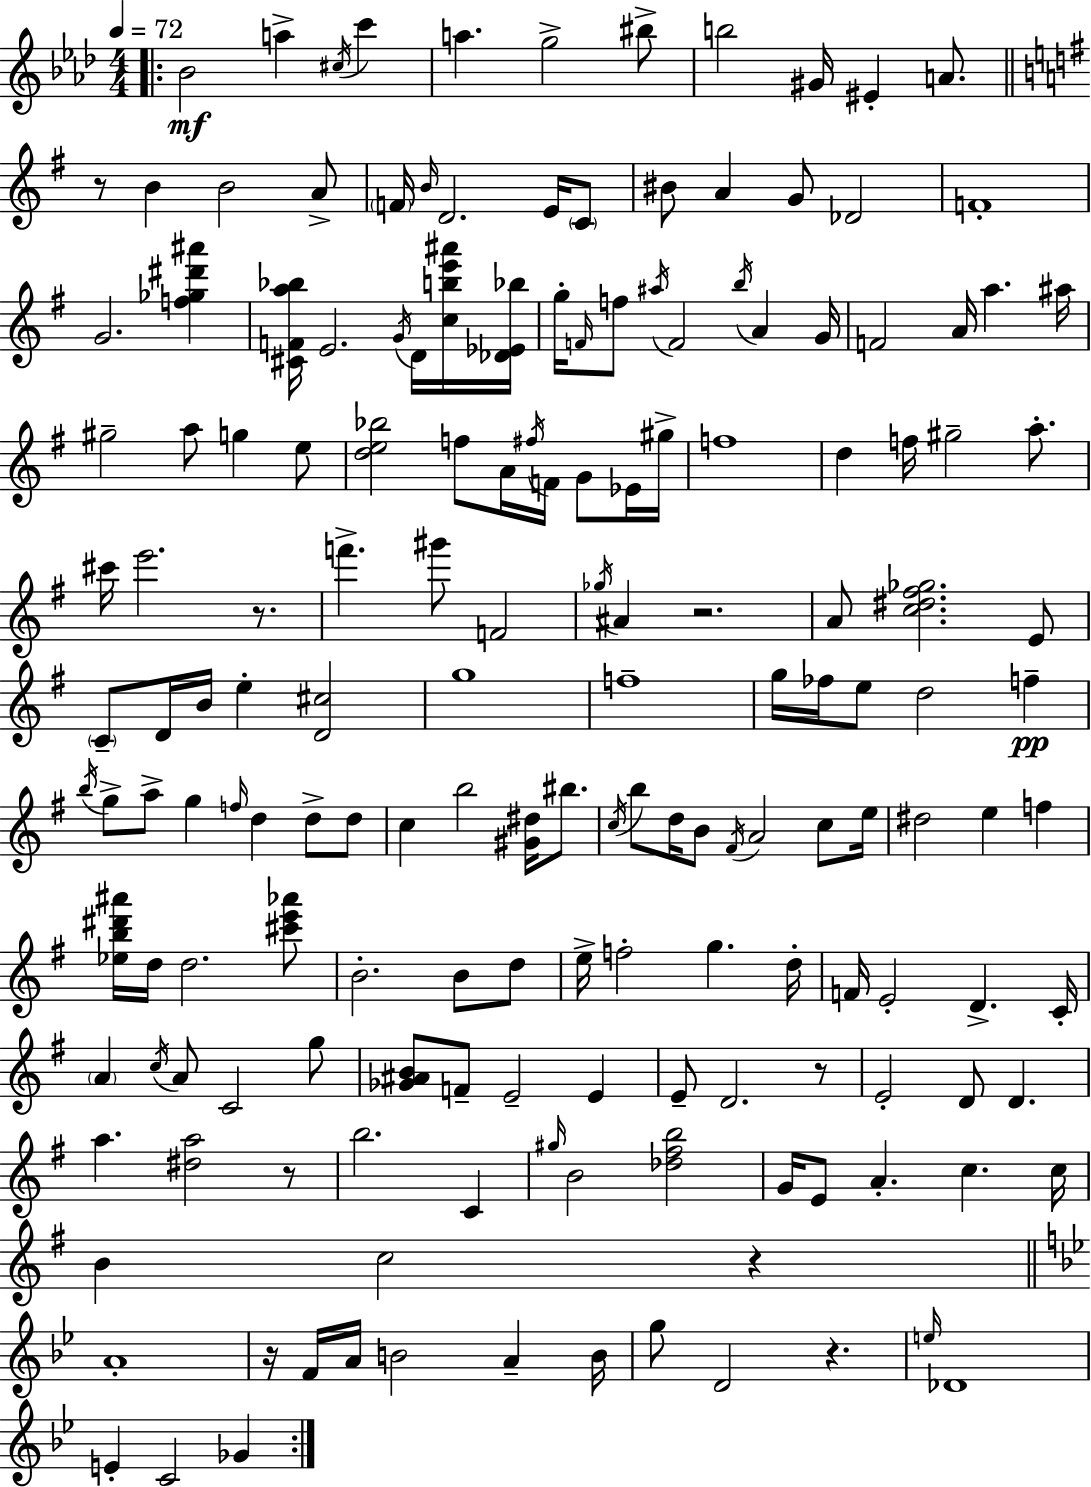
Bb4/h A5/q {C#5/s} C6/q A5/q. G5/h B#5/e B5/h G#4/s E#4/q A4/e. R/e B4/q B4/h A4/e F4/s {B4/s} D4/h. E4/s C4/e B#4/e A4/q G4/e Db4/h F4/w G4/h. [F5,Gb5,D#6,A#6]/q [C#4,F4,A5,Bb5]/s E4/h. {G4/s} D4/s [C5,B5,E6,A#6]/s [Db4,Eb4,Bb5]/s G5/s {F4/s} F5/e {A#5/s} F4/h {B5/s} A4/q G4/s F4/h A4/s A5/q. A#5/s G#5/h A5/e G5/q E5/e [D5,E5,Bb5]/h F5/e A4/s {F#5/s} F4/s G4/e Eb4/s G#5/s F5/w D5/q F5/s G#5/h A5/e. C#6/s E6/h. R/e. F6/q. G#6/e F4/h {Gb5/s} A#4/q R/h. A4/e [C5,D#5,F#5,Gb5]/h. E4/e C4/e D4/s B4/s E5/q [D4,C#5]/h G5/w F5/w G5/s Fb5/s E5/e D5/h F5/q {B5/s} G5/e A5/e G5/q {F5/s} D5/q D5/e D5/e C5/q B5/h [G#4,D#5]/s B#5/e. {C5/s} B5/e D5/s B4/e {F#4/s} A4/h C5/e E5/s D#5/h E5/q F5/q [Eb5,B5,D#6,A#6]/s D5/s D5/h. [C#6,E6,Ab6]/e B4/h. B4/e D5/e E5/s F5/h G5/q. D5/s F4/s E4/h D4/q. C4/s A4/q {C5/s} A4/e C4/h G5/e [Gb4,A#4,B4]/e F4/e E4/h E4/q E4/e D4/h. R/e E4/h D4/e D4/q. A5/q. [D#5,A5]/h R/e B5/h. C4/q {G#5/s} B4/h [Db5,F#5,B5]/h G4/s E4/e A4/q. C5/q. C5/s B4/q C5/h R/q A4/w R/s F4/s A4/s B4/h A4/q B4/s G5/e D4/h R/q. {E5/s} Db4/w E4/q C4/h Gb4/q